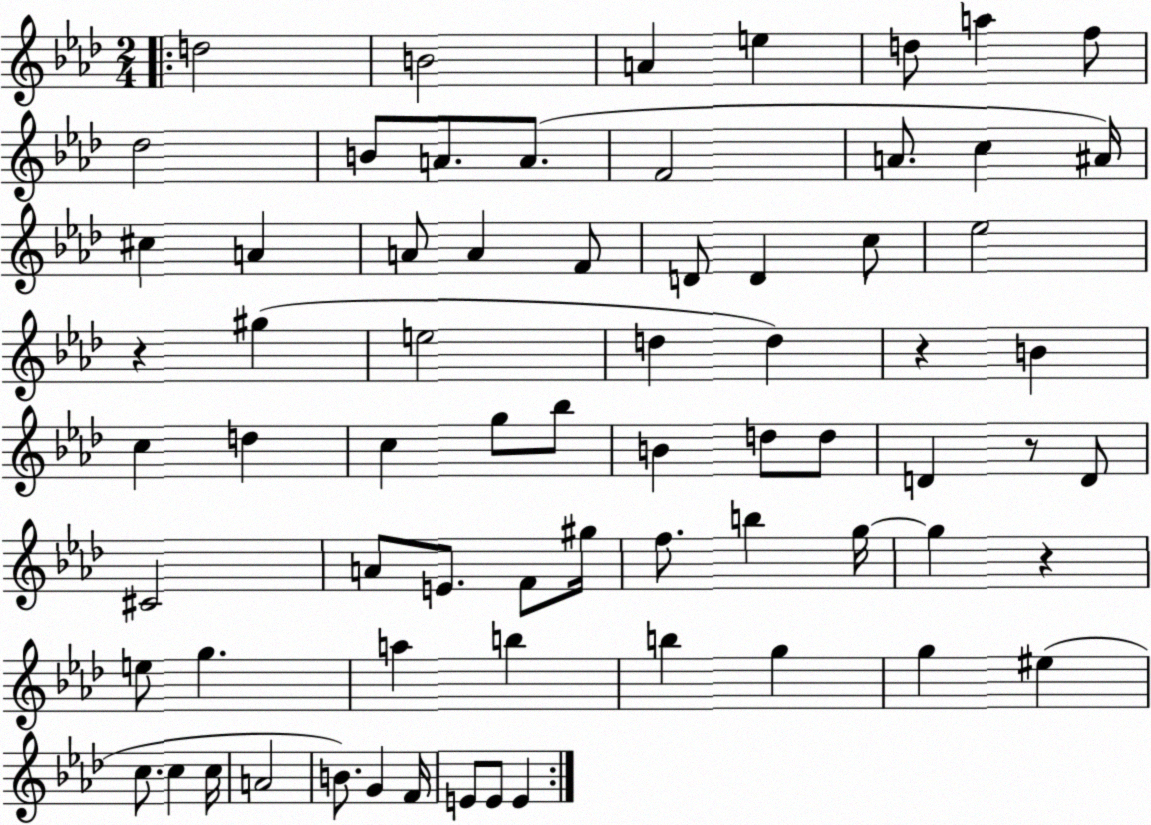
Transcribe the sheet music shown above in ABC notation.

X:1
T:
M:2/4
L:1/8
K:Ab
|: =d4 | =B4 | =A2 =e2 | =d =a2 f |
d4 | =B =A3/2 (=A3/2 | F4 | =A3/2 c2 ^A/2) |
^c2 =A2 | =A =A2 F | =D =D2 c | e4 |
z2 (^g2 | =e4 | =d2 =d2) | z2 =B2 |
c2 =d2 | c2 g b | =B2 =d =d | =D2 z =D |
^C4 | =A =E3/2 F ^g/2 | f3/2 =b2 g/2- | g2 z2 |
=e g3 | =a2 =b2 | =b2 g2 | g2 (^e2 |
c3/2 c2 c/2 | =A4 | =B3/2) G2 F/2 | =E =E =E2 :|